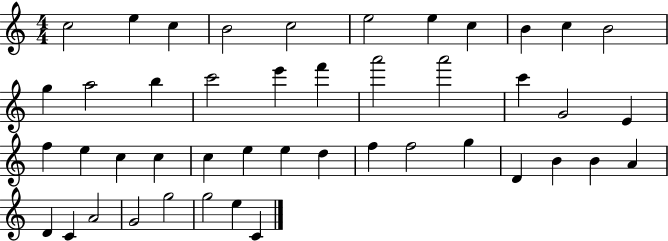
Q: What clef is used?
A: treble